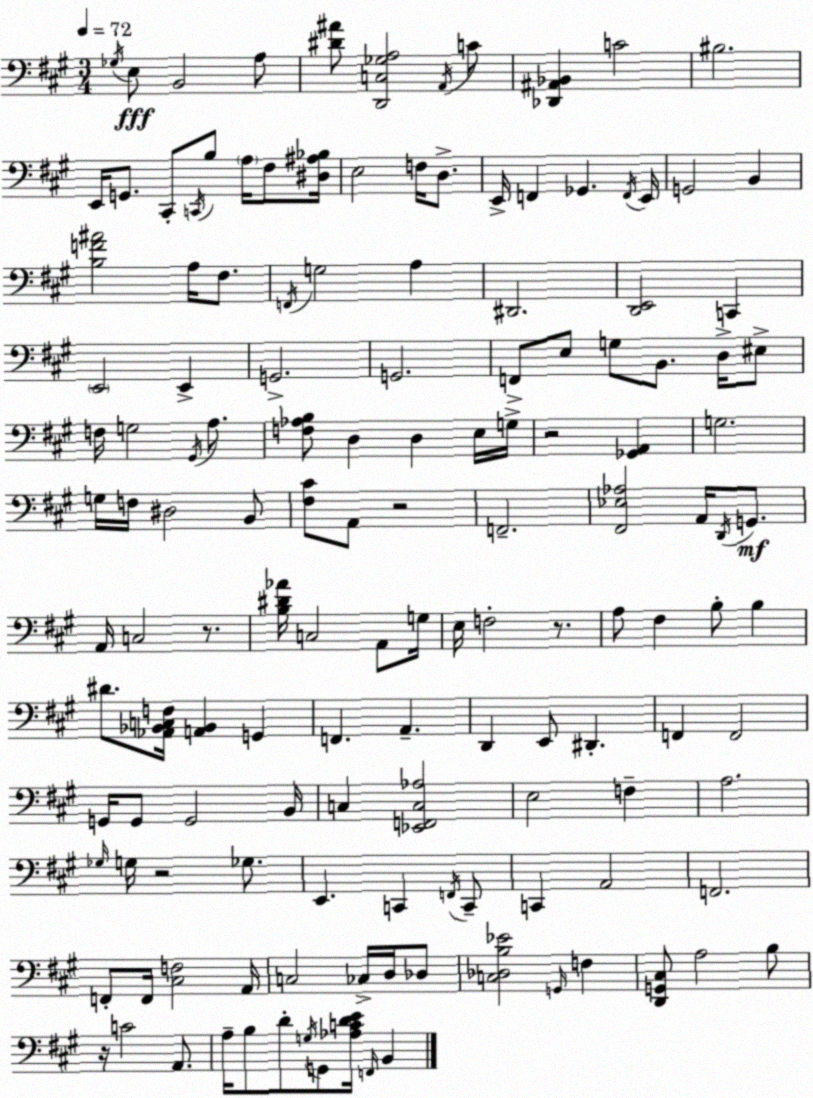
X:1
T:
M:3/4
L:1/8
Q:1/4=72
K:A clef=bass
{/_G,/2} !fff!E, B,,4 A, | [^D^A] [=D,,=C,_G,=A,]4 {/=A,,/2} =C | [_D,,^A,,_B,,]2 =C4 | ^B,6 |
E,,/2 =G,,3/2 .C,, {/=C,,/2} B, A,/2 F, [^D,^A,_B,]/2 | E,4 =F,/2 !accent!D,3/2 | !accent!E,,/2 =F,,2 _G,,3 {/=F,,/2} E,,/2 | =G,,4 B,,2 |
[B,=F^A]4 =A,/2 ^F,3/2 | {/=F,,/2} =G,4 A,2 | ^D,,6 | [D,,E,,]4 =C,,2 |
E,,4 !accent!E,,2 | !accent!=G,,6 | =G,,6 | !accent!=F,, E, =G, B,,3/2 !accent!D,/2 !accent!^E, |
=F,/2 =G,4 {/^G,,/2} A,3/2 | [=F,_A,B,] D,2 D,2 E,/2 !accent!=G,/2 | z4 [_G,,A,,]2 | =G,6 |
=G,/2 =F,/2 ^D,4 B,, | [F,C] A,, z4 | !tenuto!=F,,6 | [F,,_E,_A,]4 =A,,/2 {/D,,/2} !mf!=G,,3/2 |
A,,/2 =C,4 z3/2 | [B,^D_A]/2 =C,4 =A,, =G,/2 | E,/2 .=F,4 z3/2 | A, F,2 .B, B,2 |
^D3/2 [_A,,_B,,=C,=F,]/2 [=A,,_B,,]2 =G,,2 | =F,,3 !tenuto!A,,3 | D,,2 E,, .^D,,3 | =F,,2 =F,,4 |
=G,,/2 =G,, =G,,4 B,,/2 | =C,2 [_E,,=F,,=C,_A,]4 | E,4 !tenuto!=F,2 | A,6 |
{_G,/2} =G,/2 z4 _G,3/2 | E,,3 =C,,2 {/=F,,/2} !tenuto!=C,, | =C,,2 A,,4 | =F,,6 |
.=F,, =F,,/2 [C,=F,]4 A,,/2 | =C,4 !accent!_C,/2 D,/2 _D, | [=C,_D,B,_E]4 {=G,,/2} =F,2 | [D,,=G,,C,] A,4 B, |
z/2 =C4 A,,3/2 | !tenuto!A,/2 B, .D {/=G,/2} =G,, [_A,=CDE]/2 {=F,,/2} B,,2 |]